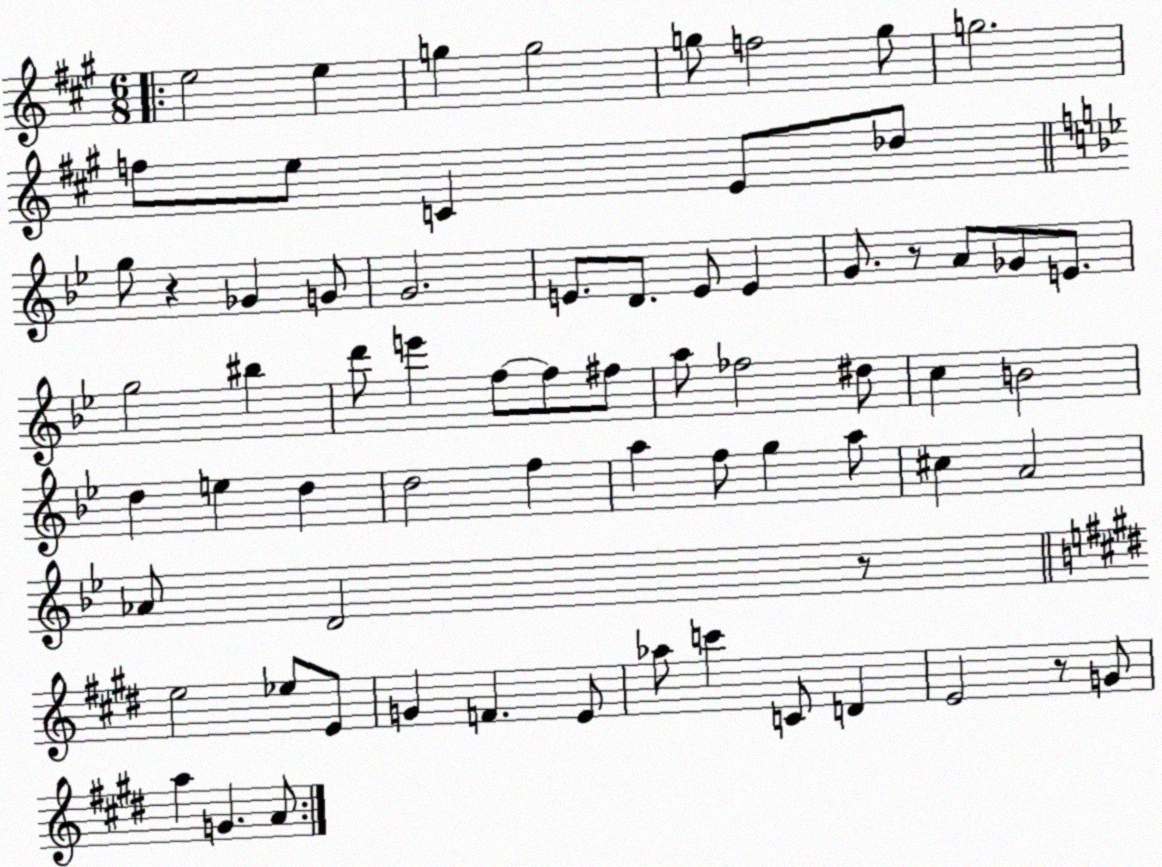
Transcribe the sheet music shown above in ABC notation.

X:1
T:
M:6/8
L:1/8
K:A
|: e4 e2 | =g2 =g4 | =g =f4 =g | =g6 |
=f e =C2 E _d ||
K:Bb
g z2 _G2 =G | G6 | =E3/2 D3/2 =E =E2 | G3/2 z A _G =E3/2 |
g4 ^b2 | d' =e'2 f- f ^f | a _f4 ^d | c2 =B4 |
d2 =e2 d2 | d4 f2 | a2 f g2 a | ^c2 A4 |
_A D4 z ||
K:E
e4 _e =E | =G2 =F3 E | _a =c'2 =C =D2 | E4 z =G |
a2 =G3 A :|